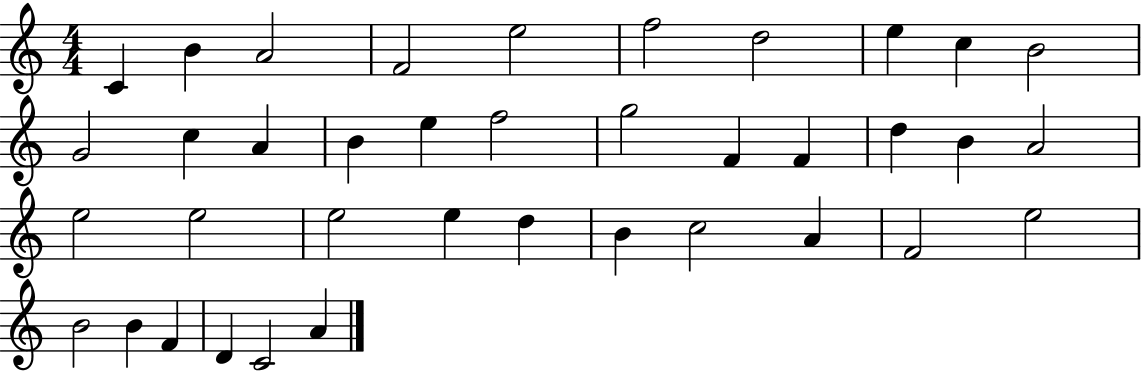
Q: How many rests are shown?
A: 0